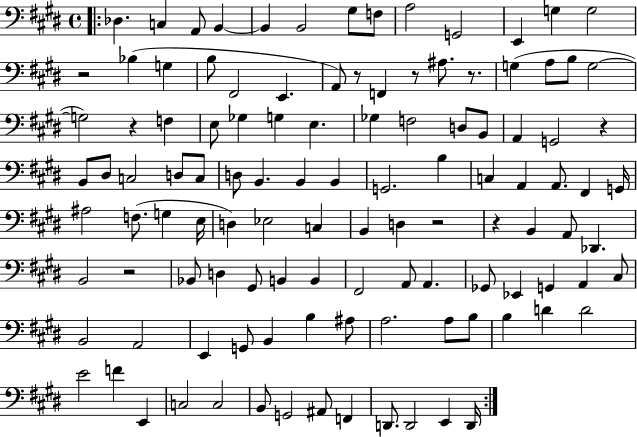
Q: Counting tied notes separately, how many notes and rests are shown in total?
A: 114